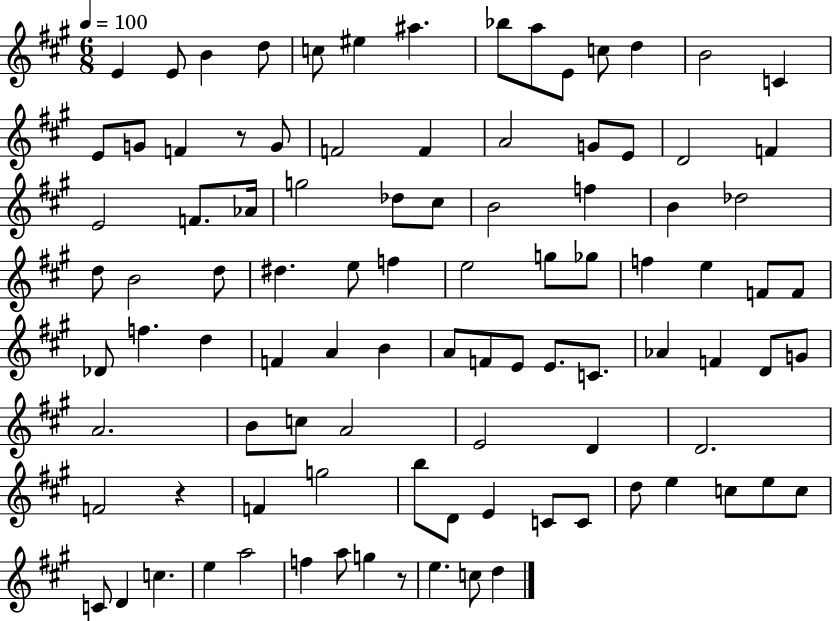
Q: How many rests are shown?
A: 3